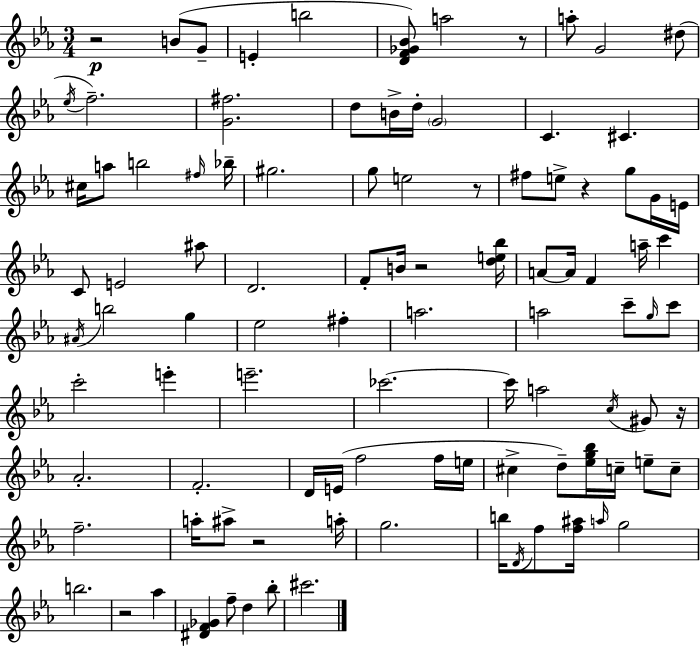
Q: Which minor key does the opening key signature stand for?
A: C minor